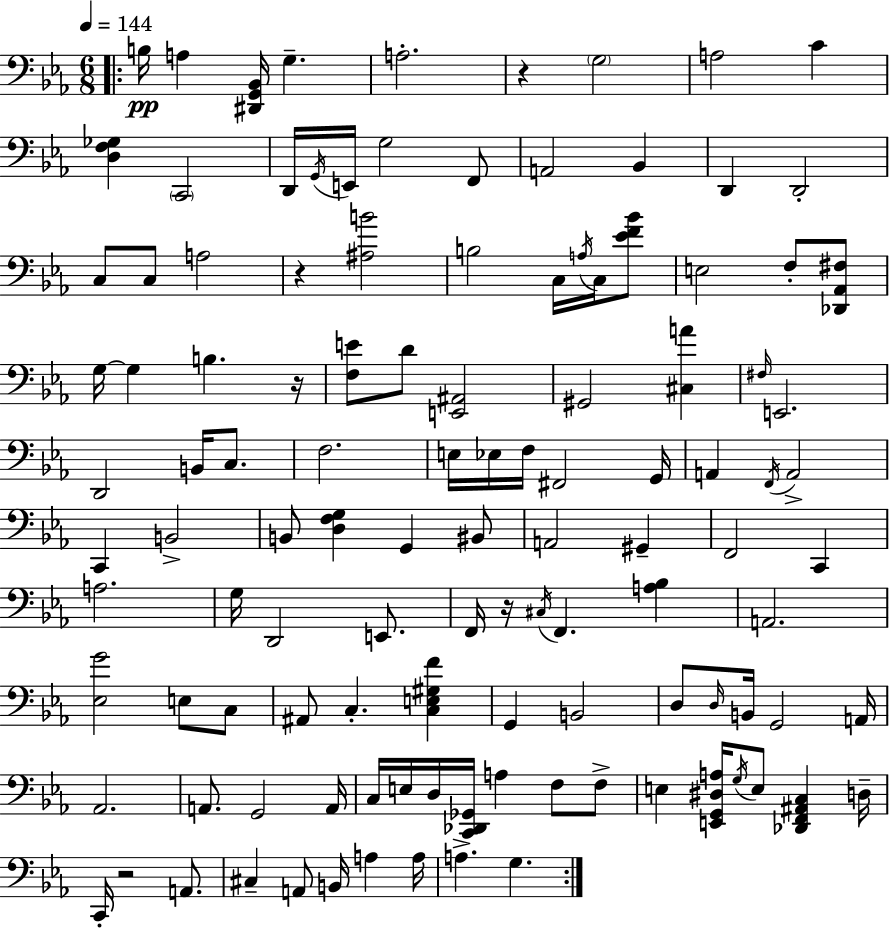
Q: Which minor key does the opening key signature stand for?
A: C minor